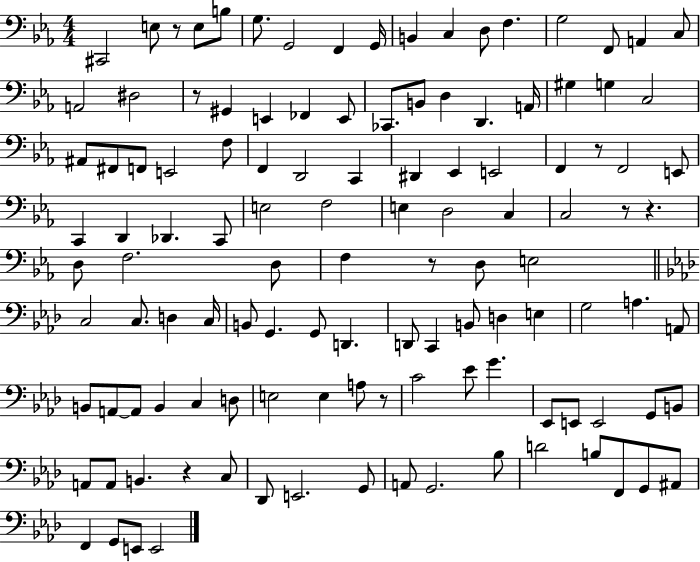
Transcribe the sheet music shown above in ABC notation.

X:1
T:
M:4/4
L:1/8
K:Eb clef=bass
^C,,4 =E, z =E, =B, | G,3/2 G,,4 F,,2 G,,/2 | =B,,2 C,2 D, F,3 | G,4 F,, =A,,2 C, |
=A,,4 ^D,4 | z ^G,,2 =E,,2 _F,,2 =E,, | _C,,3/2 =B,, D,2 D,,3 =A,,/2 | ^G,2 =G,2 C,4 |
^A,, ^F,, =F,, =E,,4 =F, | F,,2 D,,4 C,,2 | ^D,,2 E,,2 =E,,4 | F,,2 z F,,4 =E,, |
C,,2 D,,2 _D,,3 C,, | =E,4 F,4 | =E,2 D,4 C,2 | C,4 z z3 |
D, F,6 D, | F,2 z D, =E,4 ||
K:Ab clef=bass
C,4 C,3/2 =D,2 C,/2 | =B,, G,,3 G,, =D,,3 | =D,, C,,2 =B,, =D,2 =E,2 | G,4 =A,3 =A,, |
=B,, =A,,- =A,, =B,,2 C,2 =D, | =E,4 =E,2 =A, z | C4 E G3 | E,, =E,, =E,,4 G,, =B,, |
=A,, =A,, =B,,3 z2 C, | D,, =E,,6 G,, | =A,, G,,6 B, | =D4 =B, F,, G,, ^A,, |
F,,2 G,, =E,, =E,,4 |]